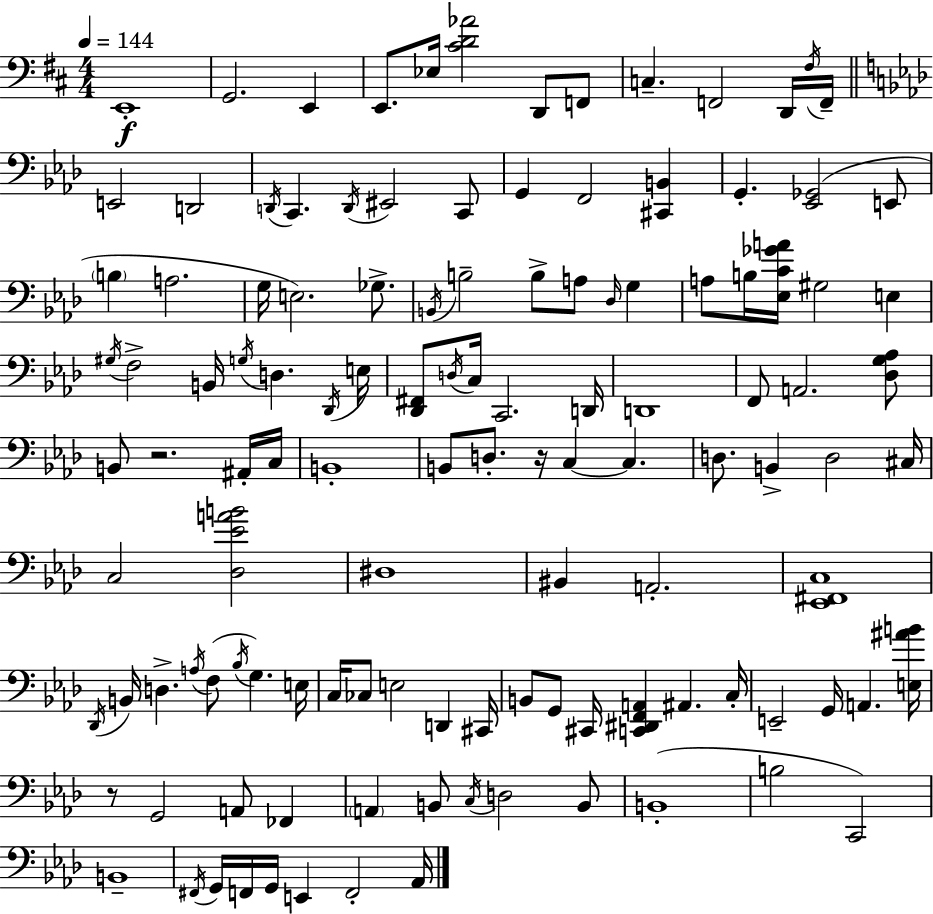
E2/w G2/h. E2/q E2/e. Eb3/s [C#4,D4,Ab4]/h D2/e F2/e C3/q. F2/h D2/s {F#3/s} F2/s E2/h D2/h {D2/s} C2/q. {D2/s} E#2/h C2/e G2/q F2/h [C#2,B2]/q G2/q. [Eb2,Gb2]/h E2/e B3/q A3/h. G3/s E3/h. Gb3/e. {B2/s} B3/h B3/e A3/e {Db3/s} G3/q A3/e B3/s [Eb3,C4,Gb4,A4]/s G#3/h E3/q {G#3/s} F3/h B2/s {G3/s} D3/q. {Db2/s} E3/s [Db2,F#2]/e {D3/s} C3/s C2/h. D2/s D2/w F2/e A2/h. [Db3,G3,Ab3]/e B2/e R/h. A#2/s C3/s B2/w B2/e D3/e. R/s C3/q C3/q. D3/e. B2/q D3/h C#3/s C3/h [Db3,Eb4,A4,B4]/h D#3/w B#2/q A2/h. [Eb2,F#2,C3]/w {Db2/s} B2/s D3/q. {A3/s} F3/e {Bb3/s} G3/q. E3/s C3/s Cb3/e E3/h D2/q C#2/s B2/e G2/e C#2/s [C2,D#2,F2,A2]/q A#2/q. C3/s E2/h G2/s A2/q. [E3,A#4,B4]/s R/e G2/h A2/e Fb2/q A2/q B2/e {C3/s} D3/h B2/e B2/w B3/h C2/h B2/w {F#2/s} G2/s F2/s G2/s E2/q F2/h Ab2/s